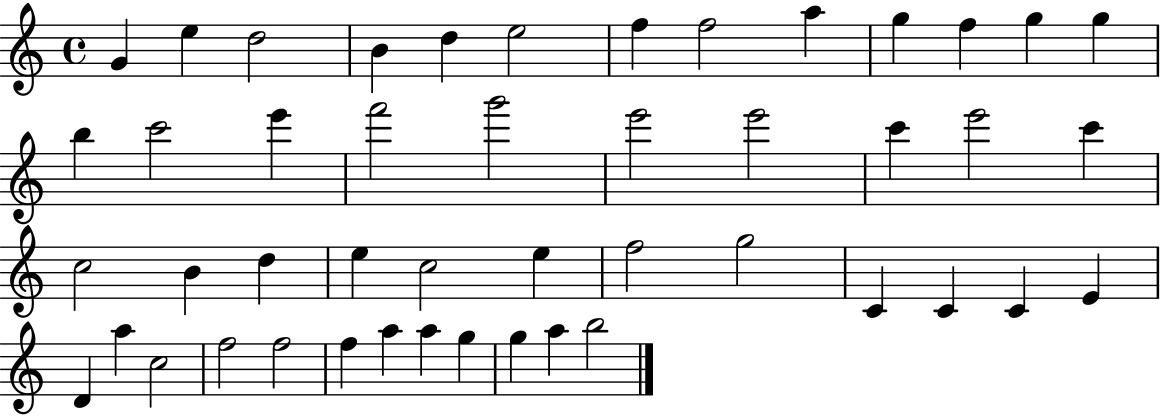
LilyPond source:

{
  \clef treble
  \time 4/4
  \defaultTimeSignature
  \key c \major
  g'4 e''4 d''2 | b'4 d''4 e''2 | f''4 f''2 a''4 | g''4 f''4 g''4 g''4 | \break b''4 c'''2 e'''4 | f'''2 g'''2 | e'''2 e'''2 | c'''4 e'''2 c'''4 | \break c''2 b'4 d''4 | e''4 c''2 e''4 | f''2 g''2 | c'4 c'4 c'4 e'4 | \break d'4 a''4 c''2 | f''2 f''2 | f''4 a''4 a''4 g''4 | g''4 a''4 b''2 | \break \bar "|."
}